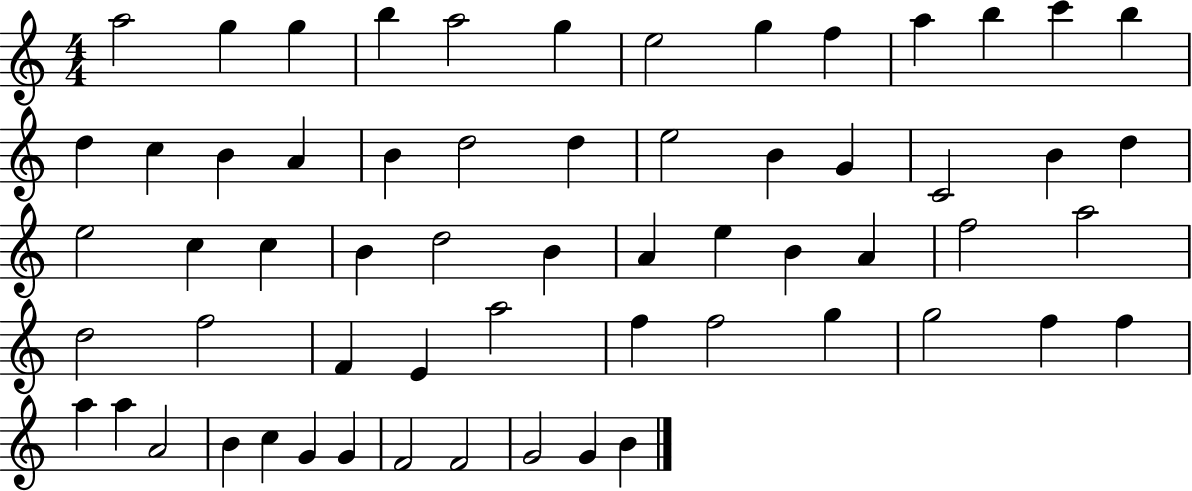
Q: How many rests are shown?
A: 0